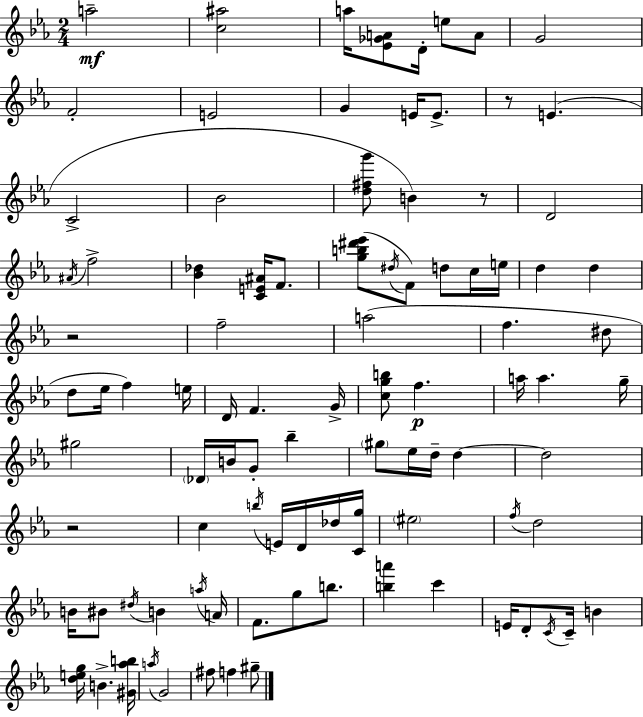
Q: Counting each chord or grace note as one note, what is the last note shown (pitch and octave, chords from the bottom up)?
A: G#5